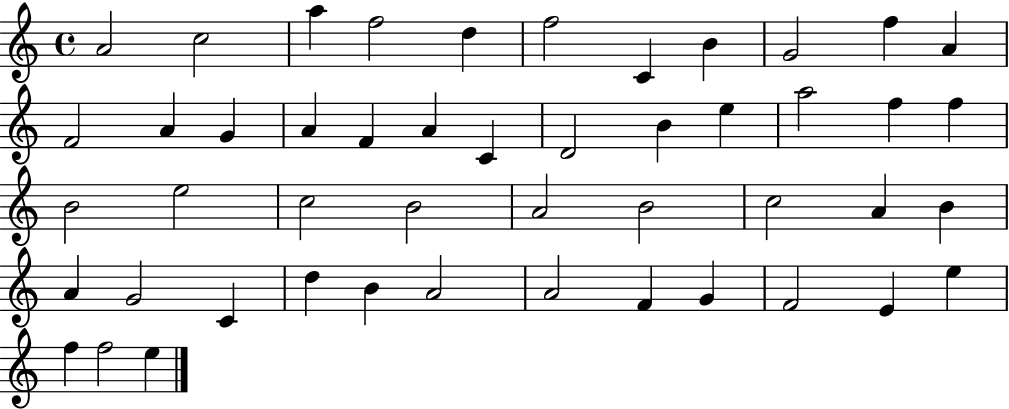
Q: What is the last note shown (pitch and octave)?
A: E5